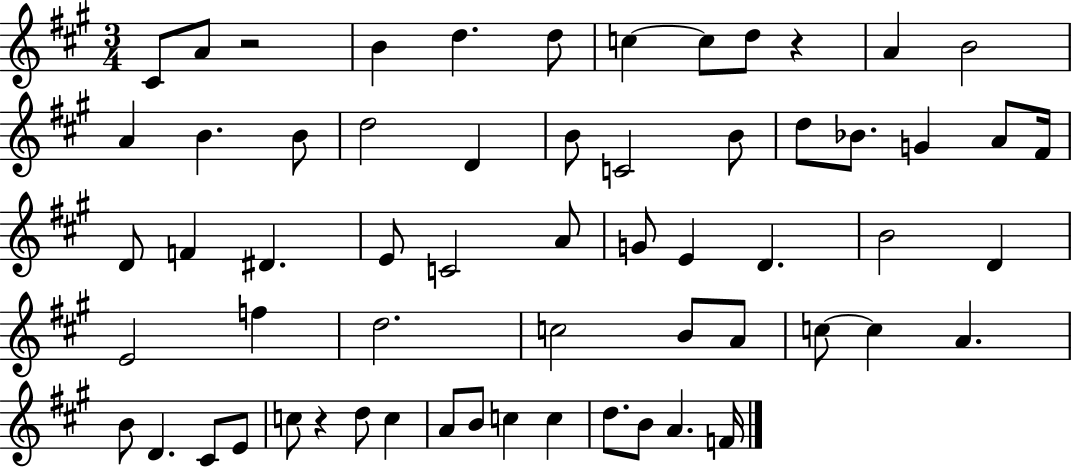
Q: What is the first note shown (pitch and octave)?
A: C#4